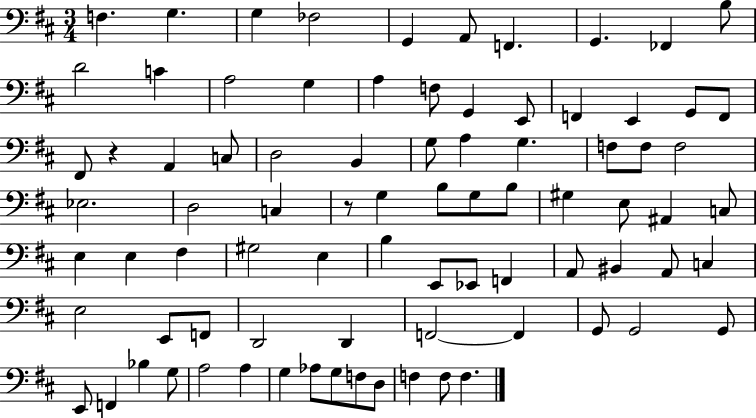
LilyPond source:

{
  \clef bass
  \numericTimeSignature
  \time 3/4
  \key d \major
  f4. g4. | g4 fes2 | g,4 a,8 f,4. | g,4. fes,4 b8 | \break d'2 c'4 | a2 g4 | a4 f8 g,4 e,8 | f,4 e,4 g,8 f,8 | \break fis,8 r4 a,4 c8 | d2 b,4 | g8 a4 g4. | f8 f8 f2 | \break ees2. | d2 c4 | r8 g4 b8 g8 b8 | gis4 e8 ais,4 c8 | \break e4 e4 fis4 | gis2 e4 | b4 e,8 ees,8 f,4 | a,8 bis,4 a,8 c4 | \break e2 e,8 f,8 | d,2 d,4 | f,2~ f,4 | g,8 g,2 g,8 | \break e,8 f,4 bes4 g8 | a2 a4 | g4 aes8 g8 f8 d8 | f4 f8 f4. | \break \bar "|."
}